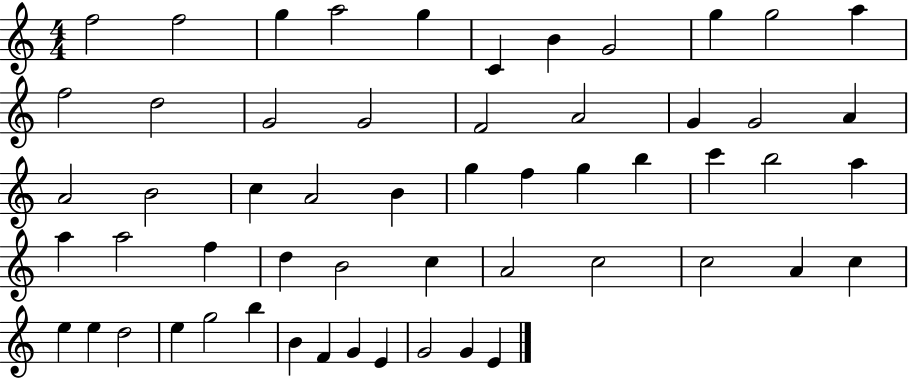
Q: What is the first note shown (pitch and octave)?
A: F5